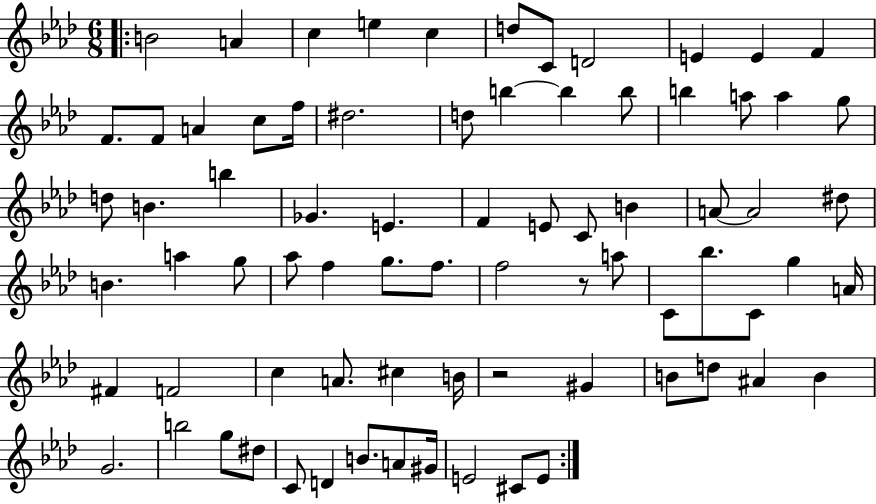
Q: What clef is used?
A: treble